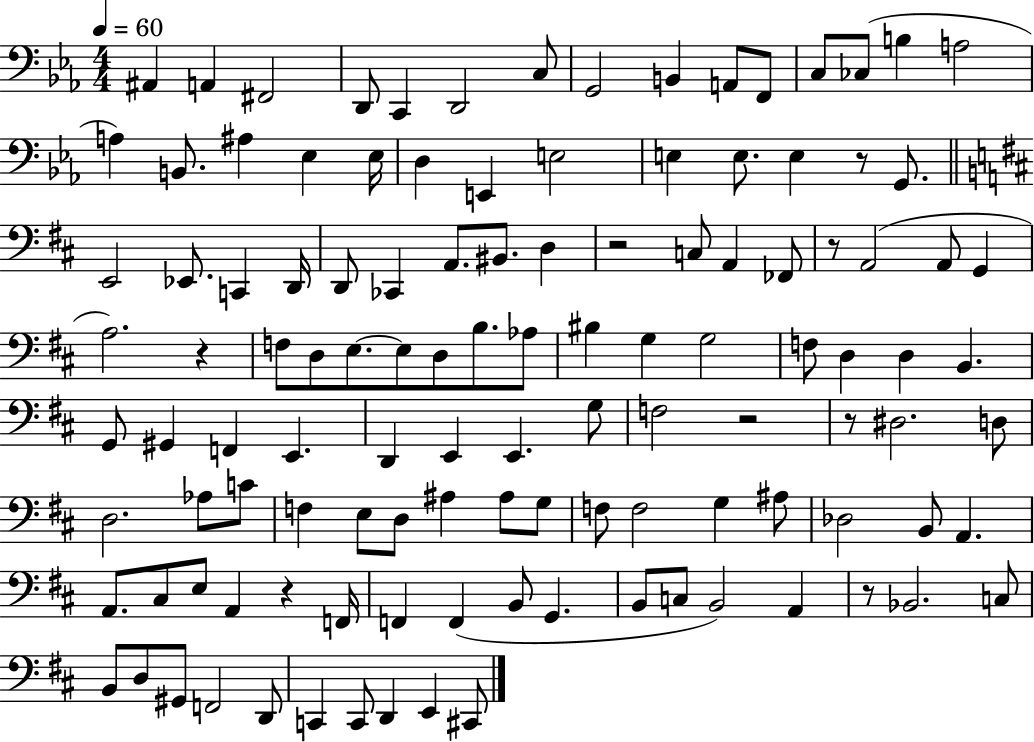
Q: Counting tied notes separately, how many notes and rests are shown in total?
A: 117